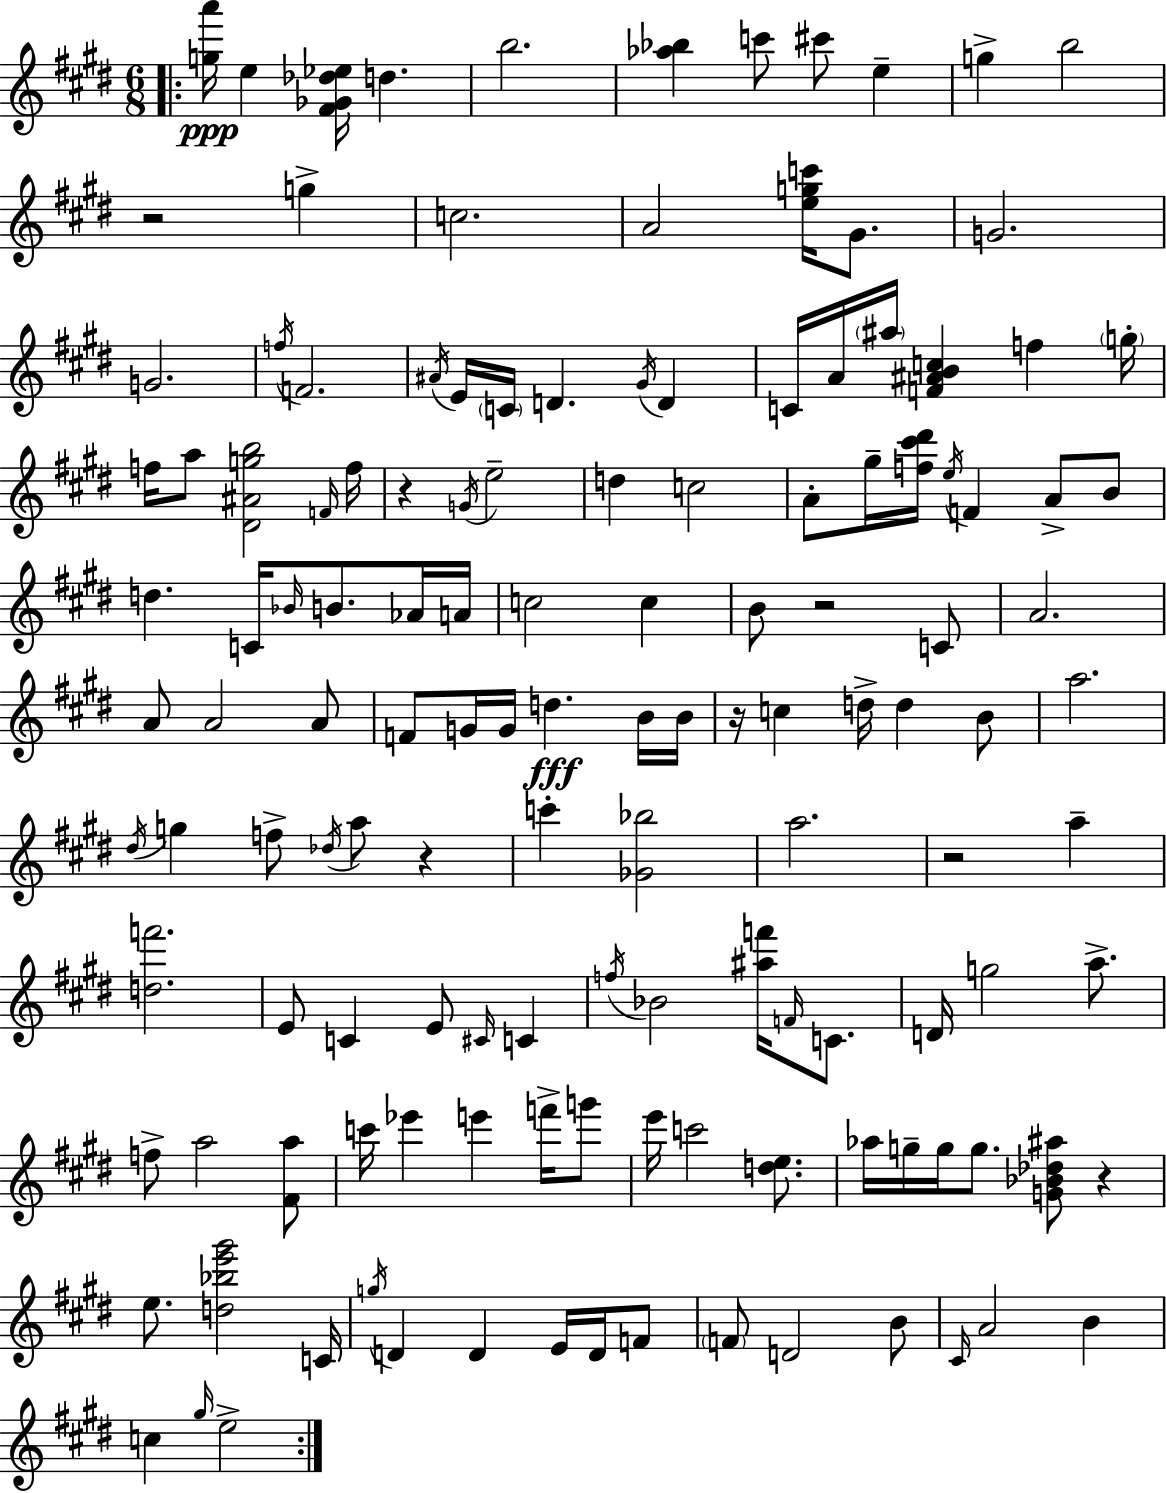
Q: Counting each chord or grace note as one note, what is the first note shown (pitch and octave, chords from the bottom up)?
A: [G5,A6]